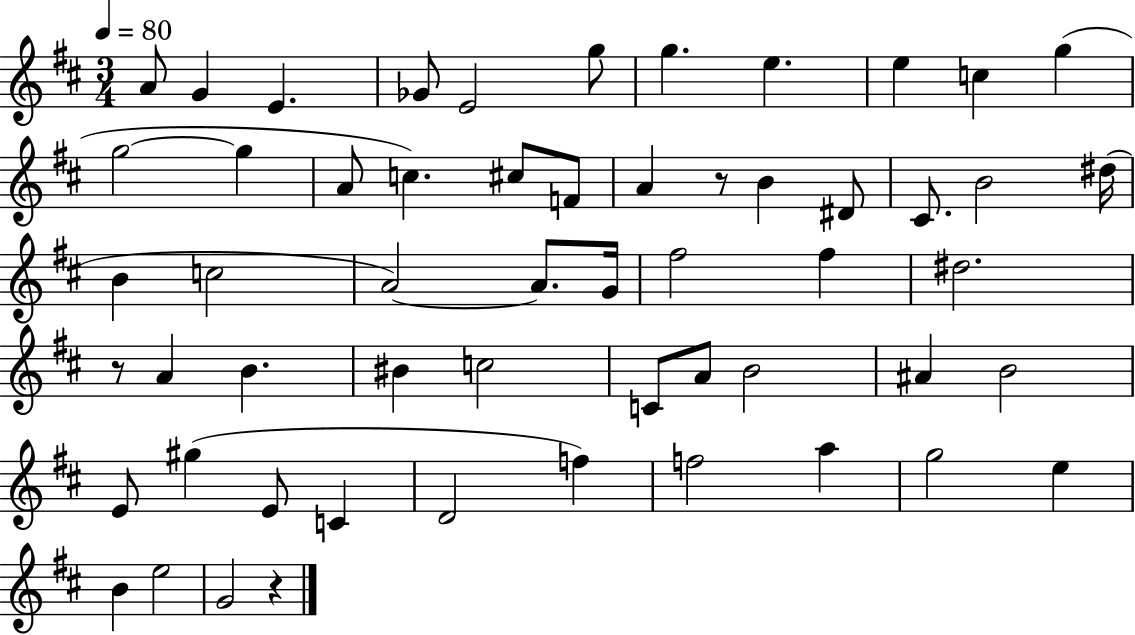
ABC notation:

X:1
T:
M:3/4
L:1/8
Q:1/4=80
K:D
A G2 E3 | _G E4 =g | g3 e3 | e2 =c2 (g2 |
g4- g2 | A =c3) ^c =F | A2 z B2 ^D | C3/2 B4 (^d/2 |
B2 =c4 | A4-) A3/2 G/2 | f4 f2 | ^d6 |
z A2 B3 | ^B2 =c4 | =C A B4 | ^A2 B4 |
E (^g2 E =C2 | D4 =f2) | =f4 a2 | g4 e2 |
B2 e4 | G4 z2 |]